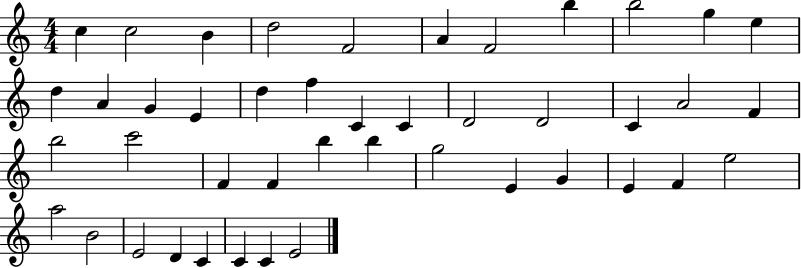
C5/q C5/h B4/q D5/h F4/h A4/q F4/h B5/q B5/h G5/q E5/q D5/q A4/q G4/q E4/q D5/q F5/q C4/q C4/q D4/h D4/h C4/q A4/h F4/q B5/h C6/h F4/q F4/q B5/q B5/q G5/h E4/q G4/q E4/q F4/q E5/h A5/h B4/h E4/h D4/q C4/q C4/q C4/q E4/h